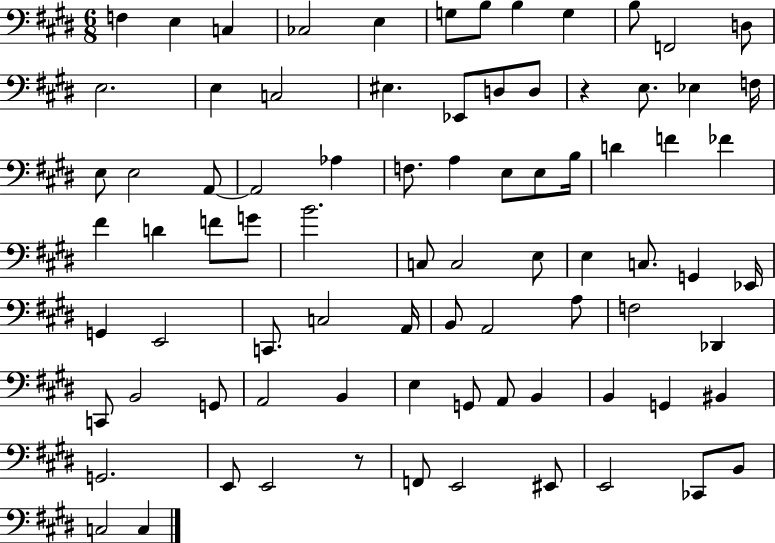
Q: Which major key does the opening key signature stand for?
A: E major